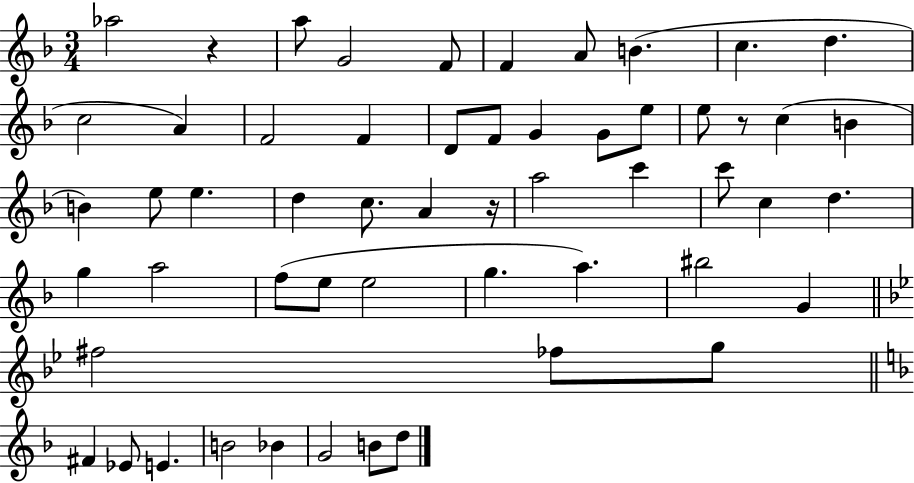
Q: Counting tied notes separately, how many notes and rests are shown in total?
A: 55